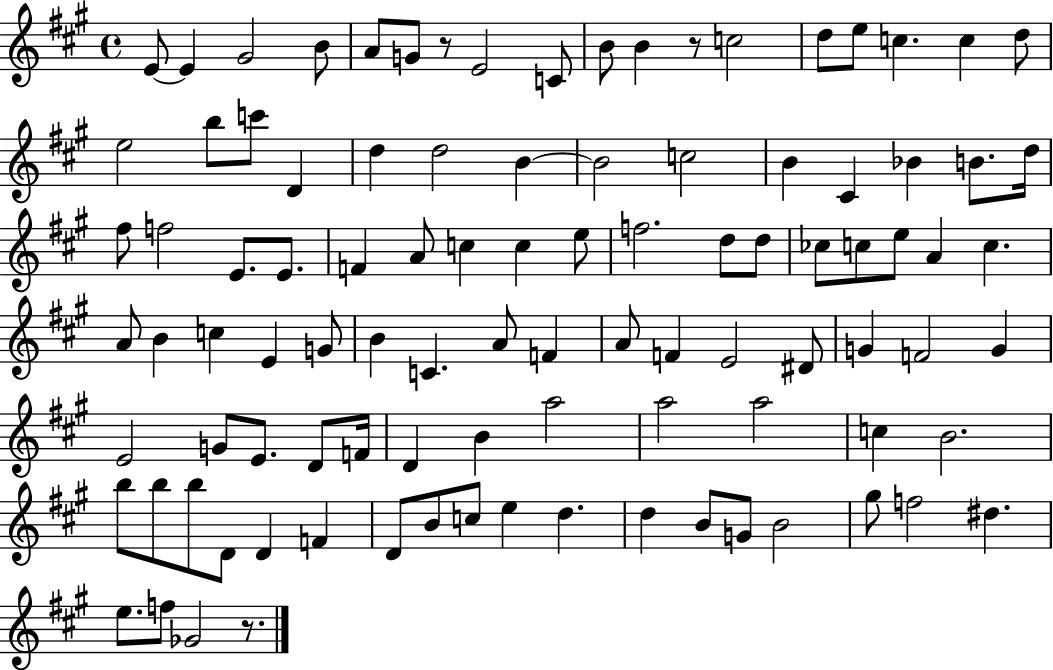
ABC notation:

X:1
T:
M:C
L:1/8
K:A
E- E2 G4 B | A =G z E4 =C | B B2 z =c4 | d e =c3 =c2 d |
e4 b =c' D2 | d2 d4 B2- | B4 =c4 | B2 C2 _B2 =B3/2 d/2 |
f =f4 E3/2 E3/2 | =F2 A =c2 =c2 e | =f6 d d | _c =c e A2 =c3 |
A B2 =c2 E2 =G | B2 =C3 A =F2 | A =F2 E4 ^D | =G2 =F4 =G2 |
E4 =G E3/2 D =F/2 | D2 B2 a4 | a4 a4 | =c2 B6 |
b b b D D2 =F2 | D B =c e2 d3 | d2 B =G B4 | g =f4 ^d3 |
e3/2 =f _G4 z3/2 |]